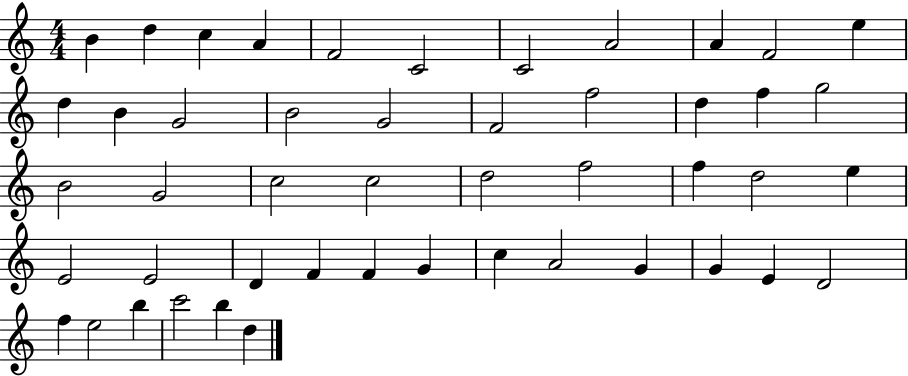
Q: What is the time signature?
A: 4/4